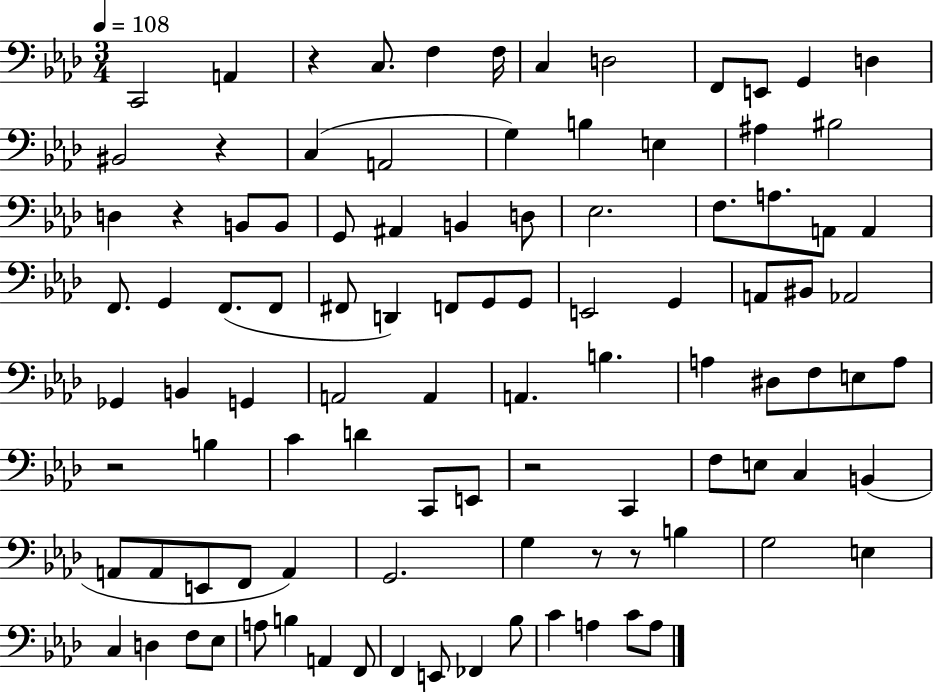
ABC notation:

X:1
T:
M:3/4
L:1/8
Q:1/4=108
K:Ab clef=bass
C,,4 =A,,2 | z2 C,3/2 F,2 F,/2 | C,2 =D,4 | F,, =E,, G,,2 =D,2 |
^B,,4 z2 | (C,2 =A,,4 | G,2) =B,2 =E,2 | ^A,2 ^B,4 |
=D,2 z2 =B,, =B,, | G,, ^A,,2 =B,,2 =D, | E,6 | F,3/2 =A,3/2 =A,, =A,,2 |
F,,3/2 G,,2 (F,,3/2 F,, | ^F,, =D,,2) =F,, G,, G,, | =E,,4 G,,2 | =A,, ^B,, _A,,4 |
_G,,2 =B,,2 =G,,2 | =A,,4 =A,,2 | =A,,3 =B,3 | =A,2 ^D, F, =E, =A, |
z4 =B,2 | C2 =D2 C,, =E,, | z4 C,,2 | F, =E, C,2 (=B,,2 |
=A,, =A,, =E,, F,, =A,,2) | G,,6 | G,2 z z =B,2 | G,4 =E,2 |
C,2 =D,2 F, E, | =A, =B,2 =A,,2 F,, | F,,2 =E,, _F,,2 B, | C2 =A,2 C =A, |]